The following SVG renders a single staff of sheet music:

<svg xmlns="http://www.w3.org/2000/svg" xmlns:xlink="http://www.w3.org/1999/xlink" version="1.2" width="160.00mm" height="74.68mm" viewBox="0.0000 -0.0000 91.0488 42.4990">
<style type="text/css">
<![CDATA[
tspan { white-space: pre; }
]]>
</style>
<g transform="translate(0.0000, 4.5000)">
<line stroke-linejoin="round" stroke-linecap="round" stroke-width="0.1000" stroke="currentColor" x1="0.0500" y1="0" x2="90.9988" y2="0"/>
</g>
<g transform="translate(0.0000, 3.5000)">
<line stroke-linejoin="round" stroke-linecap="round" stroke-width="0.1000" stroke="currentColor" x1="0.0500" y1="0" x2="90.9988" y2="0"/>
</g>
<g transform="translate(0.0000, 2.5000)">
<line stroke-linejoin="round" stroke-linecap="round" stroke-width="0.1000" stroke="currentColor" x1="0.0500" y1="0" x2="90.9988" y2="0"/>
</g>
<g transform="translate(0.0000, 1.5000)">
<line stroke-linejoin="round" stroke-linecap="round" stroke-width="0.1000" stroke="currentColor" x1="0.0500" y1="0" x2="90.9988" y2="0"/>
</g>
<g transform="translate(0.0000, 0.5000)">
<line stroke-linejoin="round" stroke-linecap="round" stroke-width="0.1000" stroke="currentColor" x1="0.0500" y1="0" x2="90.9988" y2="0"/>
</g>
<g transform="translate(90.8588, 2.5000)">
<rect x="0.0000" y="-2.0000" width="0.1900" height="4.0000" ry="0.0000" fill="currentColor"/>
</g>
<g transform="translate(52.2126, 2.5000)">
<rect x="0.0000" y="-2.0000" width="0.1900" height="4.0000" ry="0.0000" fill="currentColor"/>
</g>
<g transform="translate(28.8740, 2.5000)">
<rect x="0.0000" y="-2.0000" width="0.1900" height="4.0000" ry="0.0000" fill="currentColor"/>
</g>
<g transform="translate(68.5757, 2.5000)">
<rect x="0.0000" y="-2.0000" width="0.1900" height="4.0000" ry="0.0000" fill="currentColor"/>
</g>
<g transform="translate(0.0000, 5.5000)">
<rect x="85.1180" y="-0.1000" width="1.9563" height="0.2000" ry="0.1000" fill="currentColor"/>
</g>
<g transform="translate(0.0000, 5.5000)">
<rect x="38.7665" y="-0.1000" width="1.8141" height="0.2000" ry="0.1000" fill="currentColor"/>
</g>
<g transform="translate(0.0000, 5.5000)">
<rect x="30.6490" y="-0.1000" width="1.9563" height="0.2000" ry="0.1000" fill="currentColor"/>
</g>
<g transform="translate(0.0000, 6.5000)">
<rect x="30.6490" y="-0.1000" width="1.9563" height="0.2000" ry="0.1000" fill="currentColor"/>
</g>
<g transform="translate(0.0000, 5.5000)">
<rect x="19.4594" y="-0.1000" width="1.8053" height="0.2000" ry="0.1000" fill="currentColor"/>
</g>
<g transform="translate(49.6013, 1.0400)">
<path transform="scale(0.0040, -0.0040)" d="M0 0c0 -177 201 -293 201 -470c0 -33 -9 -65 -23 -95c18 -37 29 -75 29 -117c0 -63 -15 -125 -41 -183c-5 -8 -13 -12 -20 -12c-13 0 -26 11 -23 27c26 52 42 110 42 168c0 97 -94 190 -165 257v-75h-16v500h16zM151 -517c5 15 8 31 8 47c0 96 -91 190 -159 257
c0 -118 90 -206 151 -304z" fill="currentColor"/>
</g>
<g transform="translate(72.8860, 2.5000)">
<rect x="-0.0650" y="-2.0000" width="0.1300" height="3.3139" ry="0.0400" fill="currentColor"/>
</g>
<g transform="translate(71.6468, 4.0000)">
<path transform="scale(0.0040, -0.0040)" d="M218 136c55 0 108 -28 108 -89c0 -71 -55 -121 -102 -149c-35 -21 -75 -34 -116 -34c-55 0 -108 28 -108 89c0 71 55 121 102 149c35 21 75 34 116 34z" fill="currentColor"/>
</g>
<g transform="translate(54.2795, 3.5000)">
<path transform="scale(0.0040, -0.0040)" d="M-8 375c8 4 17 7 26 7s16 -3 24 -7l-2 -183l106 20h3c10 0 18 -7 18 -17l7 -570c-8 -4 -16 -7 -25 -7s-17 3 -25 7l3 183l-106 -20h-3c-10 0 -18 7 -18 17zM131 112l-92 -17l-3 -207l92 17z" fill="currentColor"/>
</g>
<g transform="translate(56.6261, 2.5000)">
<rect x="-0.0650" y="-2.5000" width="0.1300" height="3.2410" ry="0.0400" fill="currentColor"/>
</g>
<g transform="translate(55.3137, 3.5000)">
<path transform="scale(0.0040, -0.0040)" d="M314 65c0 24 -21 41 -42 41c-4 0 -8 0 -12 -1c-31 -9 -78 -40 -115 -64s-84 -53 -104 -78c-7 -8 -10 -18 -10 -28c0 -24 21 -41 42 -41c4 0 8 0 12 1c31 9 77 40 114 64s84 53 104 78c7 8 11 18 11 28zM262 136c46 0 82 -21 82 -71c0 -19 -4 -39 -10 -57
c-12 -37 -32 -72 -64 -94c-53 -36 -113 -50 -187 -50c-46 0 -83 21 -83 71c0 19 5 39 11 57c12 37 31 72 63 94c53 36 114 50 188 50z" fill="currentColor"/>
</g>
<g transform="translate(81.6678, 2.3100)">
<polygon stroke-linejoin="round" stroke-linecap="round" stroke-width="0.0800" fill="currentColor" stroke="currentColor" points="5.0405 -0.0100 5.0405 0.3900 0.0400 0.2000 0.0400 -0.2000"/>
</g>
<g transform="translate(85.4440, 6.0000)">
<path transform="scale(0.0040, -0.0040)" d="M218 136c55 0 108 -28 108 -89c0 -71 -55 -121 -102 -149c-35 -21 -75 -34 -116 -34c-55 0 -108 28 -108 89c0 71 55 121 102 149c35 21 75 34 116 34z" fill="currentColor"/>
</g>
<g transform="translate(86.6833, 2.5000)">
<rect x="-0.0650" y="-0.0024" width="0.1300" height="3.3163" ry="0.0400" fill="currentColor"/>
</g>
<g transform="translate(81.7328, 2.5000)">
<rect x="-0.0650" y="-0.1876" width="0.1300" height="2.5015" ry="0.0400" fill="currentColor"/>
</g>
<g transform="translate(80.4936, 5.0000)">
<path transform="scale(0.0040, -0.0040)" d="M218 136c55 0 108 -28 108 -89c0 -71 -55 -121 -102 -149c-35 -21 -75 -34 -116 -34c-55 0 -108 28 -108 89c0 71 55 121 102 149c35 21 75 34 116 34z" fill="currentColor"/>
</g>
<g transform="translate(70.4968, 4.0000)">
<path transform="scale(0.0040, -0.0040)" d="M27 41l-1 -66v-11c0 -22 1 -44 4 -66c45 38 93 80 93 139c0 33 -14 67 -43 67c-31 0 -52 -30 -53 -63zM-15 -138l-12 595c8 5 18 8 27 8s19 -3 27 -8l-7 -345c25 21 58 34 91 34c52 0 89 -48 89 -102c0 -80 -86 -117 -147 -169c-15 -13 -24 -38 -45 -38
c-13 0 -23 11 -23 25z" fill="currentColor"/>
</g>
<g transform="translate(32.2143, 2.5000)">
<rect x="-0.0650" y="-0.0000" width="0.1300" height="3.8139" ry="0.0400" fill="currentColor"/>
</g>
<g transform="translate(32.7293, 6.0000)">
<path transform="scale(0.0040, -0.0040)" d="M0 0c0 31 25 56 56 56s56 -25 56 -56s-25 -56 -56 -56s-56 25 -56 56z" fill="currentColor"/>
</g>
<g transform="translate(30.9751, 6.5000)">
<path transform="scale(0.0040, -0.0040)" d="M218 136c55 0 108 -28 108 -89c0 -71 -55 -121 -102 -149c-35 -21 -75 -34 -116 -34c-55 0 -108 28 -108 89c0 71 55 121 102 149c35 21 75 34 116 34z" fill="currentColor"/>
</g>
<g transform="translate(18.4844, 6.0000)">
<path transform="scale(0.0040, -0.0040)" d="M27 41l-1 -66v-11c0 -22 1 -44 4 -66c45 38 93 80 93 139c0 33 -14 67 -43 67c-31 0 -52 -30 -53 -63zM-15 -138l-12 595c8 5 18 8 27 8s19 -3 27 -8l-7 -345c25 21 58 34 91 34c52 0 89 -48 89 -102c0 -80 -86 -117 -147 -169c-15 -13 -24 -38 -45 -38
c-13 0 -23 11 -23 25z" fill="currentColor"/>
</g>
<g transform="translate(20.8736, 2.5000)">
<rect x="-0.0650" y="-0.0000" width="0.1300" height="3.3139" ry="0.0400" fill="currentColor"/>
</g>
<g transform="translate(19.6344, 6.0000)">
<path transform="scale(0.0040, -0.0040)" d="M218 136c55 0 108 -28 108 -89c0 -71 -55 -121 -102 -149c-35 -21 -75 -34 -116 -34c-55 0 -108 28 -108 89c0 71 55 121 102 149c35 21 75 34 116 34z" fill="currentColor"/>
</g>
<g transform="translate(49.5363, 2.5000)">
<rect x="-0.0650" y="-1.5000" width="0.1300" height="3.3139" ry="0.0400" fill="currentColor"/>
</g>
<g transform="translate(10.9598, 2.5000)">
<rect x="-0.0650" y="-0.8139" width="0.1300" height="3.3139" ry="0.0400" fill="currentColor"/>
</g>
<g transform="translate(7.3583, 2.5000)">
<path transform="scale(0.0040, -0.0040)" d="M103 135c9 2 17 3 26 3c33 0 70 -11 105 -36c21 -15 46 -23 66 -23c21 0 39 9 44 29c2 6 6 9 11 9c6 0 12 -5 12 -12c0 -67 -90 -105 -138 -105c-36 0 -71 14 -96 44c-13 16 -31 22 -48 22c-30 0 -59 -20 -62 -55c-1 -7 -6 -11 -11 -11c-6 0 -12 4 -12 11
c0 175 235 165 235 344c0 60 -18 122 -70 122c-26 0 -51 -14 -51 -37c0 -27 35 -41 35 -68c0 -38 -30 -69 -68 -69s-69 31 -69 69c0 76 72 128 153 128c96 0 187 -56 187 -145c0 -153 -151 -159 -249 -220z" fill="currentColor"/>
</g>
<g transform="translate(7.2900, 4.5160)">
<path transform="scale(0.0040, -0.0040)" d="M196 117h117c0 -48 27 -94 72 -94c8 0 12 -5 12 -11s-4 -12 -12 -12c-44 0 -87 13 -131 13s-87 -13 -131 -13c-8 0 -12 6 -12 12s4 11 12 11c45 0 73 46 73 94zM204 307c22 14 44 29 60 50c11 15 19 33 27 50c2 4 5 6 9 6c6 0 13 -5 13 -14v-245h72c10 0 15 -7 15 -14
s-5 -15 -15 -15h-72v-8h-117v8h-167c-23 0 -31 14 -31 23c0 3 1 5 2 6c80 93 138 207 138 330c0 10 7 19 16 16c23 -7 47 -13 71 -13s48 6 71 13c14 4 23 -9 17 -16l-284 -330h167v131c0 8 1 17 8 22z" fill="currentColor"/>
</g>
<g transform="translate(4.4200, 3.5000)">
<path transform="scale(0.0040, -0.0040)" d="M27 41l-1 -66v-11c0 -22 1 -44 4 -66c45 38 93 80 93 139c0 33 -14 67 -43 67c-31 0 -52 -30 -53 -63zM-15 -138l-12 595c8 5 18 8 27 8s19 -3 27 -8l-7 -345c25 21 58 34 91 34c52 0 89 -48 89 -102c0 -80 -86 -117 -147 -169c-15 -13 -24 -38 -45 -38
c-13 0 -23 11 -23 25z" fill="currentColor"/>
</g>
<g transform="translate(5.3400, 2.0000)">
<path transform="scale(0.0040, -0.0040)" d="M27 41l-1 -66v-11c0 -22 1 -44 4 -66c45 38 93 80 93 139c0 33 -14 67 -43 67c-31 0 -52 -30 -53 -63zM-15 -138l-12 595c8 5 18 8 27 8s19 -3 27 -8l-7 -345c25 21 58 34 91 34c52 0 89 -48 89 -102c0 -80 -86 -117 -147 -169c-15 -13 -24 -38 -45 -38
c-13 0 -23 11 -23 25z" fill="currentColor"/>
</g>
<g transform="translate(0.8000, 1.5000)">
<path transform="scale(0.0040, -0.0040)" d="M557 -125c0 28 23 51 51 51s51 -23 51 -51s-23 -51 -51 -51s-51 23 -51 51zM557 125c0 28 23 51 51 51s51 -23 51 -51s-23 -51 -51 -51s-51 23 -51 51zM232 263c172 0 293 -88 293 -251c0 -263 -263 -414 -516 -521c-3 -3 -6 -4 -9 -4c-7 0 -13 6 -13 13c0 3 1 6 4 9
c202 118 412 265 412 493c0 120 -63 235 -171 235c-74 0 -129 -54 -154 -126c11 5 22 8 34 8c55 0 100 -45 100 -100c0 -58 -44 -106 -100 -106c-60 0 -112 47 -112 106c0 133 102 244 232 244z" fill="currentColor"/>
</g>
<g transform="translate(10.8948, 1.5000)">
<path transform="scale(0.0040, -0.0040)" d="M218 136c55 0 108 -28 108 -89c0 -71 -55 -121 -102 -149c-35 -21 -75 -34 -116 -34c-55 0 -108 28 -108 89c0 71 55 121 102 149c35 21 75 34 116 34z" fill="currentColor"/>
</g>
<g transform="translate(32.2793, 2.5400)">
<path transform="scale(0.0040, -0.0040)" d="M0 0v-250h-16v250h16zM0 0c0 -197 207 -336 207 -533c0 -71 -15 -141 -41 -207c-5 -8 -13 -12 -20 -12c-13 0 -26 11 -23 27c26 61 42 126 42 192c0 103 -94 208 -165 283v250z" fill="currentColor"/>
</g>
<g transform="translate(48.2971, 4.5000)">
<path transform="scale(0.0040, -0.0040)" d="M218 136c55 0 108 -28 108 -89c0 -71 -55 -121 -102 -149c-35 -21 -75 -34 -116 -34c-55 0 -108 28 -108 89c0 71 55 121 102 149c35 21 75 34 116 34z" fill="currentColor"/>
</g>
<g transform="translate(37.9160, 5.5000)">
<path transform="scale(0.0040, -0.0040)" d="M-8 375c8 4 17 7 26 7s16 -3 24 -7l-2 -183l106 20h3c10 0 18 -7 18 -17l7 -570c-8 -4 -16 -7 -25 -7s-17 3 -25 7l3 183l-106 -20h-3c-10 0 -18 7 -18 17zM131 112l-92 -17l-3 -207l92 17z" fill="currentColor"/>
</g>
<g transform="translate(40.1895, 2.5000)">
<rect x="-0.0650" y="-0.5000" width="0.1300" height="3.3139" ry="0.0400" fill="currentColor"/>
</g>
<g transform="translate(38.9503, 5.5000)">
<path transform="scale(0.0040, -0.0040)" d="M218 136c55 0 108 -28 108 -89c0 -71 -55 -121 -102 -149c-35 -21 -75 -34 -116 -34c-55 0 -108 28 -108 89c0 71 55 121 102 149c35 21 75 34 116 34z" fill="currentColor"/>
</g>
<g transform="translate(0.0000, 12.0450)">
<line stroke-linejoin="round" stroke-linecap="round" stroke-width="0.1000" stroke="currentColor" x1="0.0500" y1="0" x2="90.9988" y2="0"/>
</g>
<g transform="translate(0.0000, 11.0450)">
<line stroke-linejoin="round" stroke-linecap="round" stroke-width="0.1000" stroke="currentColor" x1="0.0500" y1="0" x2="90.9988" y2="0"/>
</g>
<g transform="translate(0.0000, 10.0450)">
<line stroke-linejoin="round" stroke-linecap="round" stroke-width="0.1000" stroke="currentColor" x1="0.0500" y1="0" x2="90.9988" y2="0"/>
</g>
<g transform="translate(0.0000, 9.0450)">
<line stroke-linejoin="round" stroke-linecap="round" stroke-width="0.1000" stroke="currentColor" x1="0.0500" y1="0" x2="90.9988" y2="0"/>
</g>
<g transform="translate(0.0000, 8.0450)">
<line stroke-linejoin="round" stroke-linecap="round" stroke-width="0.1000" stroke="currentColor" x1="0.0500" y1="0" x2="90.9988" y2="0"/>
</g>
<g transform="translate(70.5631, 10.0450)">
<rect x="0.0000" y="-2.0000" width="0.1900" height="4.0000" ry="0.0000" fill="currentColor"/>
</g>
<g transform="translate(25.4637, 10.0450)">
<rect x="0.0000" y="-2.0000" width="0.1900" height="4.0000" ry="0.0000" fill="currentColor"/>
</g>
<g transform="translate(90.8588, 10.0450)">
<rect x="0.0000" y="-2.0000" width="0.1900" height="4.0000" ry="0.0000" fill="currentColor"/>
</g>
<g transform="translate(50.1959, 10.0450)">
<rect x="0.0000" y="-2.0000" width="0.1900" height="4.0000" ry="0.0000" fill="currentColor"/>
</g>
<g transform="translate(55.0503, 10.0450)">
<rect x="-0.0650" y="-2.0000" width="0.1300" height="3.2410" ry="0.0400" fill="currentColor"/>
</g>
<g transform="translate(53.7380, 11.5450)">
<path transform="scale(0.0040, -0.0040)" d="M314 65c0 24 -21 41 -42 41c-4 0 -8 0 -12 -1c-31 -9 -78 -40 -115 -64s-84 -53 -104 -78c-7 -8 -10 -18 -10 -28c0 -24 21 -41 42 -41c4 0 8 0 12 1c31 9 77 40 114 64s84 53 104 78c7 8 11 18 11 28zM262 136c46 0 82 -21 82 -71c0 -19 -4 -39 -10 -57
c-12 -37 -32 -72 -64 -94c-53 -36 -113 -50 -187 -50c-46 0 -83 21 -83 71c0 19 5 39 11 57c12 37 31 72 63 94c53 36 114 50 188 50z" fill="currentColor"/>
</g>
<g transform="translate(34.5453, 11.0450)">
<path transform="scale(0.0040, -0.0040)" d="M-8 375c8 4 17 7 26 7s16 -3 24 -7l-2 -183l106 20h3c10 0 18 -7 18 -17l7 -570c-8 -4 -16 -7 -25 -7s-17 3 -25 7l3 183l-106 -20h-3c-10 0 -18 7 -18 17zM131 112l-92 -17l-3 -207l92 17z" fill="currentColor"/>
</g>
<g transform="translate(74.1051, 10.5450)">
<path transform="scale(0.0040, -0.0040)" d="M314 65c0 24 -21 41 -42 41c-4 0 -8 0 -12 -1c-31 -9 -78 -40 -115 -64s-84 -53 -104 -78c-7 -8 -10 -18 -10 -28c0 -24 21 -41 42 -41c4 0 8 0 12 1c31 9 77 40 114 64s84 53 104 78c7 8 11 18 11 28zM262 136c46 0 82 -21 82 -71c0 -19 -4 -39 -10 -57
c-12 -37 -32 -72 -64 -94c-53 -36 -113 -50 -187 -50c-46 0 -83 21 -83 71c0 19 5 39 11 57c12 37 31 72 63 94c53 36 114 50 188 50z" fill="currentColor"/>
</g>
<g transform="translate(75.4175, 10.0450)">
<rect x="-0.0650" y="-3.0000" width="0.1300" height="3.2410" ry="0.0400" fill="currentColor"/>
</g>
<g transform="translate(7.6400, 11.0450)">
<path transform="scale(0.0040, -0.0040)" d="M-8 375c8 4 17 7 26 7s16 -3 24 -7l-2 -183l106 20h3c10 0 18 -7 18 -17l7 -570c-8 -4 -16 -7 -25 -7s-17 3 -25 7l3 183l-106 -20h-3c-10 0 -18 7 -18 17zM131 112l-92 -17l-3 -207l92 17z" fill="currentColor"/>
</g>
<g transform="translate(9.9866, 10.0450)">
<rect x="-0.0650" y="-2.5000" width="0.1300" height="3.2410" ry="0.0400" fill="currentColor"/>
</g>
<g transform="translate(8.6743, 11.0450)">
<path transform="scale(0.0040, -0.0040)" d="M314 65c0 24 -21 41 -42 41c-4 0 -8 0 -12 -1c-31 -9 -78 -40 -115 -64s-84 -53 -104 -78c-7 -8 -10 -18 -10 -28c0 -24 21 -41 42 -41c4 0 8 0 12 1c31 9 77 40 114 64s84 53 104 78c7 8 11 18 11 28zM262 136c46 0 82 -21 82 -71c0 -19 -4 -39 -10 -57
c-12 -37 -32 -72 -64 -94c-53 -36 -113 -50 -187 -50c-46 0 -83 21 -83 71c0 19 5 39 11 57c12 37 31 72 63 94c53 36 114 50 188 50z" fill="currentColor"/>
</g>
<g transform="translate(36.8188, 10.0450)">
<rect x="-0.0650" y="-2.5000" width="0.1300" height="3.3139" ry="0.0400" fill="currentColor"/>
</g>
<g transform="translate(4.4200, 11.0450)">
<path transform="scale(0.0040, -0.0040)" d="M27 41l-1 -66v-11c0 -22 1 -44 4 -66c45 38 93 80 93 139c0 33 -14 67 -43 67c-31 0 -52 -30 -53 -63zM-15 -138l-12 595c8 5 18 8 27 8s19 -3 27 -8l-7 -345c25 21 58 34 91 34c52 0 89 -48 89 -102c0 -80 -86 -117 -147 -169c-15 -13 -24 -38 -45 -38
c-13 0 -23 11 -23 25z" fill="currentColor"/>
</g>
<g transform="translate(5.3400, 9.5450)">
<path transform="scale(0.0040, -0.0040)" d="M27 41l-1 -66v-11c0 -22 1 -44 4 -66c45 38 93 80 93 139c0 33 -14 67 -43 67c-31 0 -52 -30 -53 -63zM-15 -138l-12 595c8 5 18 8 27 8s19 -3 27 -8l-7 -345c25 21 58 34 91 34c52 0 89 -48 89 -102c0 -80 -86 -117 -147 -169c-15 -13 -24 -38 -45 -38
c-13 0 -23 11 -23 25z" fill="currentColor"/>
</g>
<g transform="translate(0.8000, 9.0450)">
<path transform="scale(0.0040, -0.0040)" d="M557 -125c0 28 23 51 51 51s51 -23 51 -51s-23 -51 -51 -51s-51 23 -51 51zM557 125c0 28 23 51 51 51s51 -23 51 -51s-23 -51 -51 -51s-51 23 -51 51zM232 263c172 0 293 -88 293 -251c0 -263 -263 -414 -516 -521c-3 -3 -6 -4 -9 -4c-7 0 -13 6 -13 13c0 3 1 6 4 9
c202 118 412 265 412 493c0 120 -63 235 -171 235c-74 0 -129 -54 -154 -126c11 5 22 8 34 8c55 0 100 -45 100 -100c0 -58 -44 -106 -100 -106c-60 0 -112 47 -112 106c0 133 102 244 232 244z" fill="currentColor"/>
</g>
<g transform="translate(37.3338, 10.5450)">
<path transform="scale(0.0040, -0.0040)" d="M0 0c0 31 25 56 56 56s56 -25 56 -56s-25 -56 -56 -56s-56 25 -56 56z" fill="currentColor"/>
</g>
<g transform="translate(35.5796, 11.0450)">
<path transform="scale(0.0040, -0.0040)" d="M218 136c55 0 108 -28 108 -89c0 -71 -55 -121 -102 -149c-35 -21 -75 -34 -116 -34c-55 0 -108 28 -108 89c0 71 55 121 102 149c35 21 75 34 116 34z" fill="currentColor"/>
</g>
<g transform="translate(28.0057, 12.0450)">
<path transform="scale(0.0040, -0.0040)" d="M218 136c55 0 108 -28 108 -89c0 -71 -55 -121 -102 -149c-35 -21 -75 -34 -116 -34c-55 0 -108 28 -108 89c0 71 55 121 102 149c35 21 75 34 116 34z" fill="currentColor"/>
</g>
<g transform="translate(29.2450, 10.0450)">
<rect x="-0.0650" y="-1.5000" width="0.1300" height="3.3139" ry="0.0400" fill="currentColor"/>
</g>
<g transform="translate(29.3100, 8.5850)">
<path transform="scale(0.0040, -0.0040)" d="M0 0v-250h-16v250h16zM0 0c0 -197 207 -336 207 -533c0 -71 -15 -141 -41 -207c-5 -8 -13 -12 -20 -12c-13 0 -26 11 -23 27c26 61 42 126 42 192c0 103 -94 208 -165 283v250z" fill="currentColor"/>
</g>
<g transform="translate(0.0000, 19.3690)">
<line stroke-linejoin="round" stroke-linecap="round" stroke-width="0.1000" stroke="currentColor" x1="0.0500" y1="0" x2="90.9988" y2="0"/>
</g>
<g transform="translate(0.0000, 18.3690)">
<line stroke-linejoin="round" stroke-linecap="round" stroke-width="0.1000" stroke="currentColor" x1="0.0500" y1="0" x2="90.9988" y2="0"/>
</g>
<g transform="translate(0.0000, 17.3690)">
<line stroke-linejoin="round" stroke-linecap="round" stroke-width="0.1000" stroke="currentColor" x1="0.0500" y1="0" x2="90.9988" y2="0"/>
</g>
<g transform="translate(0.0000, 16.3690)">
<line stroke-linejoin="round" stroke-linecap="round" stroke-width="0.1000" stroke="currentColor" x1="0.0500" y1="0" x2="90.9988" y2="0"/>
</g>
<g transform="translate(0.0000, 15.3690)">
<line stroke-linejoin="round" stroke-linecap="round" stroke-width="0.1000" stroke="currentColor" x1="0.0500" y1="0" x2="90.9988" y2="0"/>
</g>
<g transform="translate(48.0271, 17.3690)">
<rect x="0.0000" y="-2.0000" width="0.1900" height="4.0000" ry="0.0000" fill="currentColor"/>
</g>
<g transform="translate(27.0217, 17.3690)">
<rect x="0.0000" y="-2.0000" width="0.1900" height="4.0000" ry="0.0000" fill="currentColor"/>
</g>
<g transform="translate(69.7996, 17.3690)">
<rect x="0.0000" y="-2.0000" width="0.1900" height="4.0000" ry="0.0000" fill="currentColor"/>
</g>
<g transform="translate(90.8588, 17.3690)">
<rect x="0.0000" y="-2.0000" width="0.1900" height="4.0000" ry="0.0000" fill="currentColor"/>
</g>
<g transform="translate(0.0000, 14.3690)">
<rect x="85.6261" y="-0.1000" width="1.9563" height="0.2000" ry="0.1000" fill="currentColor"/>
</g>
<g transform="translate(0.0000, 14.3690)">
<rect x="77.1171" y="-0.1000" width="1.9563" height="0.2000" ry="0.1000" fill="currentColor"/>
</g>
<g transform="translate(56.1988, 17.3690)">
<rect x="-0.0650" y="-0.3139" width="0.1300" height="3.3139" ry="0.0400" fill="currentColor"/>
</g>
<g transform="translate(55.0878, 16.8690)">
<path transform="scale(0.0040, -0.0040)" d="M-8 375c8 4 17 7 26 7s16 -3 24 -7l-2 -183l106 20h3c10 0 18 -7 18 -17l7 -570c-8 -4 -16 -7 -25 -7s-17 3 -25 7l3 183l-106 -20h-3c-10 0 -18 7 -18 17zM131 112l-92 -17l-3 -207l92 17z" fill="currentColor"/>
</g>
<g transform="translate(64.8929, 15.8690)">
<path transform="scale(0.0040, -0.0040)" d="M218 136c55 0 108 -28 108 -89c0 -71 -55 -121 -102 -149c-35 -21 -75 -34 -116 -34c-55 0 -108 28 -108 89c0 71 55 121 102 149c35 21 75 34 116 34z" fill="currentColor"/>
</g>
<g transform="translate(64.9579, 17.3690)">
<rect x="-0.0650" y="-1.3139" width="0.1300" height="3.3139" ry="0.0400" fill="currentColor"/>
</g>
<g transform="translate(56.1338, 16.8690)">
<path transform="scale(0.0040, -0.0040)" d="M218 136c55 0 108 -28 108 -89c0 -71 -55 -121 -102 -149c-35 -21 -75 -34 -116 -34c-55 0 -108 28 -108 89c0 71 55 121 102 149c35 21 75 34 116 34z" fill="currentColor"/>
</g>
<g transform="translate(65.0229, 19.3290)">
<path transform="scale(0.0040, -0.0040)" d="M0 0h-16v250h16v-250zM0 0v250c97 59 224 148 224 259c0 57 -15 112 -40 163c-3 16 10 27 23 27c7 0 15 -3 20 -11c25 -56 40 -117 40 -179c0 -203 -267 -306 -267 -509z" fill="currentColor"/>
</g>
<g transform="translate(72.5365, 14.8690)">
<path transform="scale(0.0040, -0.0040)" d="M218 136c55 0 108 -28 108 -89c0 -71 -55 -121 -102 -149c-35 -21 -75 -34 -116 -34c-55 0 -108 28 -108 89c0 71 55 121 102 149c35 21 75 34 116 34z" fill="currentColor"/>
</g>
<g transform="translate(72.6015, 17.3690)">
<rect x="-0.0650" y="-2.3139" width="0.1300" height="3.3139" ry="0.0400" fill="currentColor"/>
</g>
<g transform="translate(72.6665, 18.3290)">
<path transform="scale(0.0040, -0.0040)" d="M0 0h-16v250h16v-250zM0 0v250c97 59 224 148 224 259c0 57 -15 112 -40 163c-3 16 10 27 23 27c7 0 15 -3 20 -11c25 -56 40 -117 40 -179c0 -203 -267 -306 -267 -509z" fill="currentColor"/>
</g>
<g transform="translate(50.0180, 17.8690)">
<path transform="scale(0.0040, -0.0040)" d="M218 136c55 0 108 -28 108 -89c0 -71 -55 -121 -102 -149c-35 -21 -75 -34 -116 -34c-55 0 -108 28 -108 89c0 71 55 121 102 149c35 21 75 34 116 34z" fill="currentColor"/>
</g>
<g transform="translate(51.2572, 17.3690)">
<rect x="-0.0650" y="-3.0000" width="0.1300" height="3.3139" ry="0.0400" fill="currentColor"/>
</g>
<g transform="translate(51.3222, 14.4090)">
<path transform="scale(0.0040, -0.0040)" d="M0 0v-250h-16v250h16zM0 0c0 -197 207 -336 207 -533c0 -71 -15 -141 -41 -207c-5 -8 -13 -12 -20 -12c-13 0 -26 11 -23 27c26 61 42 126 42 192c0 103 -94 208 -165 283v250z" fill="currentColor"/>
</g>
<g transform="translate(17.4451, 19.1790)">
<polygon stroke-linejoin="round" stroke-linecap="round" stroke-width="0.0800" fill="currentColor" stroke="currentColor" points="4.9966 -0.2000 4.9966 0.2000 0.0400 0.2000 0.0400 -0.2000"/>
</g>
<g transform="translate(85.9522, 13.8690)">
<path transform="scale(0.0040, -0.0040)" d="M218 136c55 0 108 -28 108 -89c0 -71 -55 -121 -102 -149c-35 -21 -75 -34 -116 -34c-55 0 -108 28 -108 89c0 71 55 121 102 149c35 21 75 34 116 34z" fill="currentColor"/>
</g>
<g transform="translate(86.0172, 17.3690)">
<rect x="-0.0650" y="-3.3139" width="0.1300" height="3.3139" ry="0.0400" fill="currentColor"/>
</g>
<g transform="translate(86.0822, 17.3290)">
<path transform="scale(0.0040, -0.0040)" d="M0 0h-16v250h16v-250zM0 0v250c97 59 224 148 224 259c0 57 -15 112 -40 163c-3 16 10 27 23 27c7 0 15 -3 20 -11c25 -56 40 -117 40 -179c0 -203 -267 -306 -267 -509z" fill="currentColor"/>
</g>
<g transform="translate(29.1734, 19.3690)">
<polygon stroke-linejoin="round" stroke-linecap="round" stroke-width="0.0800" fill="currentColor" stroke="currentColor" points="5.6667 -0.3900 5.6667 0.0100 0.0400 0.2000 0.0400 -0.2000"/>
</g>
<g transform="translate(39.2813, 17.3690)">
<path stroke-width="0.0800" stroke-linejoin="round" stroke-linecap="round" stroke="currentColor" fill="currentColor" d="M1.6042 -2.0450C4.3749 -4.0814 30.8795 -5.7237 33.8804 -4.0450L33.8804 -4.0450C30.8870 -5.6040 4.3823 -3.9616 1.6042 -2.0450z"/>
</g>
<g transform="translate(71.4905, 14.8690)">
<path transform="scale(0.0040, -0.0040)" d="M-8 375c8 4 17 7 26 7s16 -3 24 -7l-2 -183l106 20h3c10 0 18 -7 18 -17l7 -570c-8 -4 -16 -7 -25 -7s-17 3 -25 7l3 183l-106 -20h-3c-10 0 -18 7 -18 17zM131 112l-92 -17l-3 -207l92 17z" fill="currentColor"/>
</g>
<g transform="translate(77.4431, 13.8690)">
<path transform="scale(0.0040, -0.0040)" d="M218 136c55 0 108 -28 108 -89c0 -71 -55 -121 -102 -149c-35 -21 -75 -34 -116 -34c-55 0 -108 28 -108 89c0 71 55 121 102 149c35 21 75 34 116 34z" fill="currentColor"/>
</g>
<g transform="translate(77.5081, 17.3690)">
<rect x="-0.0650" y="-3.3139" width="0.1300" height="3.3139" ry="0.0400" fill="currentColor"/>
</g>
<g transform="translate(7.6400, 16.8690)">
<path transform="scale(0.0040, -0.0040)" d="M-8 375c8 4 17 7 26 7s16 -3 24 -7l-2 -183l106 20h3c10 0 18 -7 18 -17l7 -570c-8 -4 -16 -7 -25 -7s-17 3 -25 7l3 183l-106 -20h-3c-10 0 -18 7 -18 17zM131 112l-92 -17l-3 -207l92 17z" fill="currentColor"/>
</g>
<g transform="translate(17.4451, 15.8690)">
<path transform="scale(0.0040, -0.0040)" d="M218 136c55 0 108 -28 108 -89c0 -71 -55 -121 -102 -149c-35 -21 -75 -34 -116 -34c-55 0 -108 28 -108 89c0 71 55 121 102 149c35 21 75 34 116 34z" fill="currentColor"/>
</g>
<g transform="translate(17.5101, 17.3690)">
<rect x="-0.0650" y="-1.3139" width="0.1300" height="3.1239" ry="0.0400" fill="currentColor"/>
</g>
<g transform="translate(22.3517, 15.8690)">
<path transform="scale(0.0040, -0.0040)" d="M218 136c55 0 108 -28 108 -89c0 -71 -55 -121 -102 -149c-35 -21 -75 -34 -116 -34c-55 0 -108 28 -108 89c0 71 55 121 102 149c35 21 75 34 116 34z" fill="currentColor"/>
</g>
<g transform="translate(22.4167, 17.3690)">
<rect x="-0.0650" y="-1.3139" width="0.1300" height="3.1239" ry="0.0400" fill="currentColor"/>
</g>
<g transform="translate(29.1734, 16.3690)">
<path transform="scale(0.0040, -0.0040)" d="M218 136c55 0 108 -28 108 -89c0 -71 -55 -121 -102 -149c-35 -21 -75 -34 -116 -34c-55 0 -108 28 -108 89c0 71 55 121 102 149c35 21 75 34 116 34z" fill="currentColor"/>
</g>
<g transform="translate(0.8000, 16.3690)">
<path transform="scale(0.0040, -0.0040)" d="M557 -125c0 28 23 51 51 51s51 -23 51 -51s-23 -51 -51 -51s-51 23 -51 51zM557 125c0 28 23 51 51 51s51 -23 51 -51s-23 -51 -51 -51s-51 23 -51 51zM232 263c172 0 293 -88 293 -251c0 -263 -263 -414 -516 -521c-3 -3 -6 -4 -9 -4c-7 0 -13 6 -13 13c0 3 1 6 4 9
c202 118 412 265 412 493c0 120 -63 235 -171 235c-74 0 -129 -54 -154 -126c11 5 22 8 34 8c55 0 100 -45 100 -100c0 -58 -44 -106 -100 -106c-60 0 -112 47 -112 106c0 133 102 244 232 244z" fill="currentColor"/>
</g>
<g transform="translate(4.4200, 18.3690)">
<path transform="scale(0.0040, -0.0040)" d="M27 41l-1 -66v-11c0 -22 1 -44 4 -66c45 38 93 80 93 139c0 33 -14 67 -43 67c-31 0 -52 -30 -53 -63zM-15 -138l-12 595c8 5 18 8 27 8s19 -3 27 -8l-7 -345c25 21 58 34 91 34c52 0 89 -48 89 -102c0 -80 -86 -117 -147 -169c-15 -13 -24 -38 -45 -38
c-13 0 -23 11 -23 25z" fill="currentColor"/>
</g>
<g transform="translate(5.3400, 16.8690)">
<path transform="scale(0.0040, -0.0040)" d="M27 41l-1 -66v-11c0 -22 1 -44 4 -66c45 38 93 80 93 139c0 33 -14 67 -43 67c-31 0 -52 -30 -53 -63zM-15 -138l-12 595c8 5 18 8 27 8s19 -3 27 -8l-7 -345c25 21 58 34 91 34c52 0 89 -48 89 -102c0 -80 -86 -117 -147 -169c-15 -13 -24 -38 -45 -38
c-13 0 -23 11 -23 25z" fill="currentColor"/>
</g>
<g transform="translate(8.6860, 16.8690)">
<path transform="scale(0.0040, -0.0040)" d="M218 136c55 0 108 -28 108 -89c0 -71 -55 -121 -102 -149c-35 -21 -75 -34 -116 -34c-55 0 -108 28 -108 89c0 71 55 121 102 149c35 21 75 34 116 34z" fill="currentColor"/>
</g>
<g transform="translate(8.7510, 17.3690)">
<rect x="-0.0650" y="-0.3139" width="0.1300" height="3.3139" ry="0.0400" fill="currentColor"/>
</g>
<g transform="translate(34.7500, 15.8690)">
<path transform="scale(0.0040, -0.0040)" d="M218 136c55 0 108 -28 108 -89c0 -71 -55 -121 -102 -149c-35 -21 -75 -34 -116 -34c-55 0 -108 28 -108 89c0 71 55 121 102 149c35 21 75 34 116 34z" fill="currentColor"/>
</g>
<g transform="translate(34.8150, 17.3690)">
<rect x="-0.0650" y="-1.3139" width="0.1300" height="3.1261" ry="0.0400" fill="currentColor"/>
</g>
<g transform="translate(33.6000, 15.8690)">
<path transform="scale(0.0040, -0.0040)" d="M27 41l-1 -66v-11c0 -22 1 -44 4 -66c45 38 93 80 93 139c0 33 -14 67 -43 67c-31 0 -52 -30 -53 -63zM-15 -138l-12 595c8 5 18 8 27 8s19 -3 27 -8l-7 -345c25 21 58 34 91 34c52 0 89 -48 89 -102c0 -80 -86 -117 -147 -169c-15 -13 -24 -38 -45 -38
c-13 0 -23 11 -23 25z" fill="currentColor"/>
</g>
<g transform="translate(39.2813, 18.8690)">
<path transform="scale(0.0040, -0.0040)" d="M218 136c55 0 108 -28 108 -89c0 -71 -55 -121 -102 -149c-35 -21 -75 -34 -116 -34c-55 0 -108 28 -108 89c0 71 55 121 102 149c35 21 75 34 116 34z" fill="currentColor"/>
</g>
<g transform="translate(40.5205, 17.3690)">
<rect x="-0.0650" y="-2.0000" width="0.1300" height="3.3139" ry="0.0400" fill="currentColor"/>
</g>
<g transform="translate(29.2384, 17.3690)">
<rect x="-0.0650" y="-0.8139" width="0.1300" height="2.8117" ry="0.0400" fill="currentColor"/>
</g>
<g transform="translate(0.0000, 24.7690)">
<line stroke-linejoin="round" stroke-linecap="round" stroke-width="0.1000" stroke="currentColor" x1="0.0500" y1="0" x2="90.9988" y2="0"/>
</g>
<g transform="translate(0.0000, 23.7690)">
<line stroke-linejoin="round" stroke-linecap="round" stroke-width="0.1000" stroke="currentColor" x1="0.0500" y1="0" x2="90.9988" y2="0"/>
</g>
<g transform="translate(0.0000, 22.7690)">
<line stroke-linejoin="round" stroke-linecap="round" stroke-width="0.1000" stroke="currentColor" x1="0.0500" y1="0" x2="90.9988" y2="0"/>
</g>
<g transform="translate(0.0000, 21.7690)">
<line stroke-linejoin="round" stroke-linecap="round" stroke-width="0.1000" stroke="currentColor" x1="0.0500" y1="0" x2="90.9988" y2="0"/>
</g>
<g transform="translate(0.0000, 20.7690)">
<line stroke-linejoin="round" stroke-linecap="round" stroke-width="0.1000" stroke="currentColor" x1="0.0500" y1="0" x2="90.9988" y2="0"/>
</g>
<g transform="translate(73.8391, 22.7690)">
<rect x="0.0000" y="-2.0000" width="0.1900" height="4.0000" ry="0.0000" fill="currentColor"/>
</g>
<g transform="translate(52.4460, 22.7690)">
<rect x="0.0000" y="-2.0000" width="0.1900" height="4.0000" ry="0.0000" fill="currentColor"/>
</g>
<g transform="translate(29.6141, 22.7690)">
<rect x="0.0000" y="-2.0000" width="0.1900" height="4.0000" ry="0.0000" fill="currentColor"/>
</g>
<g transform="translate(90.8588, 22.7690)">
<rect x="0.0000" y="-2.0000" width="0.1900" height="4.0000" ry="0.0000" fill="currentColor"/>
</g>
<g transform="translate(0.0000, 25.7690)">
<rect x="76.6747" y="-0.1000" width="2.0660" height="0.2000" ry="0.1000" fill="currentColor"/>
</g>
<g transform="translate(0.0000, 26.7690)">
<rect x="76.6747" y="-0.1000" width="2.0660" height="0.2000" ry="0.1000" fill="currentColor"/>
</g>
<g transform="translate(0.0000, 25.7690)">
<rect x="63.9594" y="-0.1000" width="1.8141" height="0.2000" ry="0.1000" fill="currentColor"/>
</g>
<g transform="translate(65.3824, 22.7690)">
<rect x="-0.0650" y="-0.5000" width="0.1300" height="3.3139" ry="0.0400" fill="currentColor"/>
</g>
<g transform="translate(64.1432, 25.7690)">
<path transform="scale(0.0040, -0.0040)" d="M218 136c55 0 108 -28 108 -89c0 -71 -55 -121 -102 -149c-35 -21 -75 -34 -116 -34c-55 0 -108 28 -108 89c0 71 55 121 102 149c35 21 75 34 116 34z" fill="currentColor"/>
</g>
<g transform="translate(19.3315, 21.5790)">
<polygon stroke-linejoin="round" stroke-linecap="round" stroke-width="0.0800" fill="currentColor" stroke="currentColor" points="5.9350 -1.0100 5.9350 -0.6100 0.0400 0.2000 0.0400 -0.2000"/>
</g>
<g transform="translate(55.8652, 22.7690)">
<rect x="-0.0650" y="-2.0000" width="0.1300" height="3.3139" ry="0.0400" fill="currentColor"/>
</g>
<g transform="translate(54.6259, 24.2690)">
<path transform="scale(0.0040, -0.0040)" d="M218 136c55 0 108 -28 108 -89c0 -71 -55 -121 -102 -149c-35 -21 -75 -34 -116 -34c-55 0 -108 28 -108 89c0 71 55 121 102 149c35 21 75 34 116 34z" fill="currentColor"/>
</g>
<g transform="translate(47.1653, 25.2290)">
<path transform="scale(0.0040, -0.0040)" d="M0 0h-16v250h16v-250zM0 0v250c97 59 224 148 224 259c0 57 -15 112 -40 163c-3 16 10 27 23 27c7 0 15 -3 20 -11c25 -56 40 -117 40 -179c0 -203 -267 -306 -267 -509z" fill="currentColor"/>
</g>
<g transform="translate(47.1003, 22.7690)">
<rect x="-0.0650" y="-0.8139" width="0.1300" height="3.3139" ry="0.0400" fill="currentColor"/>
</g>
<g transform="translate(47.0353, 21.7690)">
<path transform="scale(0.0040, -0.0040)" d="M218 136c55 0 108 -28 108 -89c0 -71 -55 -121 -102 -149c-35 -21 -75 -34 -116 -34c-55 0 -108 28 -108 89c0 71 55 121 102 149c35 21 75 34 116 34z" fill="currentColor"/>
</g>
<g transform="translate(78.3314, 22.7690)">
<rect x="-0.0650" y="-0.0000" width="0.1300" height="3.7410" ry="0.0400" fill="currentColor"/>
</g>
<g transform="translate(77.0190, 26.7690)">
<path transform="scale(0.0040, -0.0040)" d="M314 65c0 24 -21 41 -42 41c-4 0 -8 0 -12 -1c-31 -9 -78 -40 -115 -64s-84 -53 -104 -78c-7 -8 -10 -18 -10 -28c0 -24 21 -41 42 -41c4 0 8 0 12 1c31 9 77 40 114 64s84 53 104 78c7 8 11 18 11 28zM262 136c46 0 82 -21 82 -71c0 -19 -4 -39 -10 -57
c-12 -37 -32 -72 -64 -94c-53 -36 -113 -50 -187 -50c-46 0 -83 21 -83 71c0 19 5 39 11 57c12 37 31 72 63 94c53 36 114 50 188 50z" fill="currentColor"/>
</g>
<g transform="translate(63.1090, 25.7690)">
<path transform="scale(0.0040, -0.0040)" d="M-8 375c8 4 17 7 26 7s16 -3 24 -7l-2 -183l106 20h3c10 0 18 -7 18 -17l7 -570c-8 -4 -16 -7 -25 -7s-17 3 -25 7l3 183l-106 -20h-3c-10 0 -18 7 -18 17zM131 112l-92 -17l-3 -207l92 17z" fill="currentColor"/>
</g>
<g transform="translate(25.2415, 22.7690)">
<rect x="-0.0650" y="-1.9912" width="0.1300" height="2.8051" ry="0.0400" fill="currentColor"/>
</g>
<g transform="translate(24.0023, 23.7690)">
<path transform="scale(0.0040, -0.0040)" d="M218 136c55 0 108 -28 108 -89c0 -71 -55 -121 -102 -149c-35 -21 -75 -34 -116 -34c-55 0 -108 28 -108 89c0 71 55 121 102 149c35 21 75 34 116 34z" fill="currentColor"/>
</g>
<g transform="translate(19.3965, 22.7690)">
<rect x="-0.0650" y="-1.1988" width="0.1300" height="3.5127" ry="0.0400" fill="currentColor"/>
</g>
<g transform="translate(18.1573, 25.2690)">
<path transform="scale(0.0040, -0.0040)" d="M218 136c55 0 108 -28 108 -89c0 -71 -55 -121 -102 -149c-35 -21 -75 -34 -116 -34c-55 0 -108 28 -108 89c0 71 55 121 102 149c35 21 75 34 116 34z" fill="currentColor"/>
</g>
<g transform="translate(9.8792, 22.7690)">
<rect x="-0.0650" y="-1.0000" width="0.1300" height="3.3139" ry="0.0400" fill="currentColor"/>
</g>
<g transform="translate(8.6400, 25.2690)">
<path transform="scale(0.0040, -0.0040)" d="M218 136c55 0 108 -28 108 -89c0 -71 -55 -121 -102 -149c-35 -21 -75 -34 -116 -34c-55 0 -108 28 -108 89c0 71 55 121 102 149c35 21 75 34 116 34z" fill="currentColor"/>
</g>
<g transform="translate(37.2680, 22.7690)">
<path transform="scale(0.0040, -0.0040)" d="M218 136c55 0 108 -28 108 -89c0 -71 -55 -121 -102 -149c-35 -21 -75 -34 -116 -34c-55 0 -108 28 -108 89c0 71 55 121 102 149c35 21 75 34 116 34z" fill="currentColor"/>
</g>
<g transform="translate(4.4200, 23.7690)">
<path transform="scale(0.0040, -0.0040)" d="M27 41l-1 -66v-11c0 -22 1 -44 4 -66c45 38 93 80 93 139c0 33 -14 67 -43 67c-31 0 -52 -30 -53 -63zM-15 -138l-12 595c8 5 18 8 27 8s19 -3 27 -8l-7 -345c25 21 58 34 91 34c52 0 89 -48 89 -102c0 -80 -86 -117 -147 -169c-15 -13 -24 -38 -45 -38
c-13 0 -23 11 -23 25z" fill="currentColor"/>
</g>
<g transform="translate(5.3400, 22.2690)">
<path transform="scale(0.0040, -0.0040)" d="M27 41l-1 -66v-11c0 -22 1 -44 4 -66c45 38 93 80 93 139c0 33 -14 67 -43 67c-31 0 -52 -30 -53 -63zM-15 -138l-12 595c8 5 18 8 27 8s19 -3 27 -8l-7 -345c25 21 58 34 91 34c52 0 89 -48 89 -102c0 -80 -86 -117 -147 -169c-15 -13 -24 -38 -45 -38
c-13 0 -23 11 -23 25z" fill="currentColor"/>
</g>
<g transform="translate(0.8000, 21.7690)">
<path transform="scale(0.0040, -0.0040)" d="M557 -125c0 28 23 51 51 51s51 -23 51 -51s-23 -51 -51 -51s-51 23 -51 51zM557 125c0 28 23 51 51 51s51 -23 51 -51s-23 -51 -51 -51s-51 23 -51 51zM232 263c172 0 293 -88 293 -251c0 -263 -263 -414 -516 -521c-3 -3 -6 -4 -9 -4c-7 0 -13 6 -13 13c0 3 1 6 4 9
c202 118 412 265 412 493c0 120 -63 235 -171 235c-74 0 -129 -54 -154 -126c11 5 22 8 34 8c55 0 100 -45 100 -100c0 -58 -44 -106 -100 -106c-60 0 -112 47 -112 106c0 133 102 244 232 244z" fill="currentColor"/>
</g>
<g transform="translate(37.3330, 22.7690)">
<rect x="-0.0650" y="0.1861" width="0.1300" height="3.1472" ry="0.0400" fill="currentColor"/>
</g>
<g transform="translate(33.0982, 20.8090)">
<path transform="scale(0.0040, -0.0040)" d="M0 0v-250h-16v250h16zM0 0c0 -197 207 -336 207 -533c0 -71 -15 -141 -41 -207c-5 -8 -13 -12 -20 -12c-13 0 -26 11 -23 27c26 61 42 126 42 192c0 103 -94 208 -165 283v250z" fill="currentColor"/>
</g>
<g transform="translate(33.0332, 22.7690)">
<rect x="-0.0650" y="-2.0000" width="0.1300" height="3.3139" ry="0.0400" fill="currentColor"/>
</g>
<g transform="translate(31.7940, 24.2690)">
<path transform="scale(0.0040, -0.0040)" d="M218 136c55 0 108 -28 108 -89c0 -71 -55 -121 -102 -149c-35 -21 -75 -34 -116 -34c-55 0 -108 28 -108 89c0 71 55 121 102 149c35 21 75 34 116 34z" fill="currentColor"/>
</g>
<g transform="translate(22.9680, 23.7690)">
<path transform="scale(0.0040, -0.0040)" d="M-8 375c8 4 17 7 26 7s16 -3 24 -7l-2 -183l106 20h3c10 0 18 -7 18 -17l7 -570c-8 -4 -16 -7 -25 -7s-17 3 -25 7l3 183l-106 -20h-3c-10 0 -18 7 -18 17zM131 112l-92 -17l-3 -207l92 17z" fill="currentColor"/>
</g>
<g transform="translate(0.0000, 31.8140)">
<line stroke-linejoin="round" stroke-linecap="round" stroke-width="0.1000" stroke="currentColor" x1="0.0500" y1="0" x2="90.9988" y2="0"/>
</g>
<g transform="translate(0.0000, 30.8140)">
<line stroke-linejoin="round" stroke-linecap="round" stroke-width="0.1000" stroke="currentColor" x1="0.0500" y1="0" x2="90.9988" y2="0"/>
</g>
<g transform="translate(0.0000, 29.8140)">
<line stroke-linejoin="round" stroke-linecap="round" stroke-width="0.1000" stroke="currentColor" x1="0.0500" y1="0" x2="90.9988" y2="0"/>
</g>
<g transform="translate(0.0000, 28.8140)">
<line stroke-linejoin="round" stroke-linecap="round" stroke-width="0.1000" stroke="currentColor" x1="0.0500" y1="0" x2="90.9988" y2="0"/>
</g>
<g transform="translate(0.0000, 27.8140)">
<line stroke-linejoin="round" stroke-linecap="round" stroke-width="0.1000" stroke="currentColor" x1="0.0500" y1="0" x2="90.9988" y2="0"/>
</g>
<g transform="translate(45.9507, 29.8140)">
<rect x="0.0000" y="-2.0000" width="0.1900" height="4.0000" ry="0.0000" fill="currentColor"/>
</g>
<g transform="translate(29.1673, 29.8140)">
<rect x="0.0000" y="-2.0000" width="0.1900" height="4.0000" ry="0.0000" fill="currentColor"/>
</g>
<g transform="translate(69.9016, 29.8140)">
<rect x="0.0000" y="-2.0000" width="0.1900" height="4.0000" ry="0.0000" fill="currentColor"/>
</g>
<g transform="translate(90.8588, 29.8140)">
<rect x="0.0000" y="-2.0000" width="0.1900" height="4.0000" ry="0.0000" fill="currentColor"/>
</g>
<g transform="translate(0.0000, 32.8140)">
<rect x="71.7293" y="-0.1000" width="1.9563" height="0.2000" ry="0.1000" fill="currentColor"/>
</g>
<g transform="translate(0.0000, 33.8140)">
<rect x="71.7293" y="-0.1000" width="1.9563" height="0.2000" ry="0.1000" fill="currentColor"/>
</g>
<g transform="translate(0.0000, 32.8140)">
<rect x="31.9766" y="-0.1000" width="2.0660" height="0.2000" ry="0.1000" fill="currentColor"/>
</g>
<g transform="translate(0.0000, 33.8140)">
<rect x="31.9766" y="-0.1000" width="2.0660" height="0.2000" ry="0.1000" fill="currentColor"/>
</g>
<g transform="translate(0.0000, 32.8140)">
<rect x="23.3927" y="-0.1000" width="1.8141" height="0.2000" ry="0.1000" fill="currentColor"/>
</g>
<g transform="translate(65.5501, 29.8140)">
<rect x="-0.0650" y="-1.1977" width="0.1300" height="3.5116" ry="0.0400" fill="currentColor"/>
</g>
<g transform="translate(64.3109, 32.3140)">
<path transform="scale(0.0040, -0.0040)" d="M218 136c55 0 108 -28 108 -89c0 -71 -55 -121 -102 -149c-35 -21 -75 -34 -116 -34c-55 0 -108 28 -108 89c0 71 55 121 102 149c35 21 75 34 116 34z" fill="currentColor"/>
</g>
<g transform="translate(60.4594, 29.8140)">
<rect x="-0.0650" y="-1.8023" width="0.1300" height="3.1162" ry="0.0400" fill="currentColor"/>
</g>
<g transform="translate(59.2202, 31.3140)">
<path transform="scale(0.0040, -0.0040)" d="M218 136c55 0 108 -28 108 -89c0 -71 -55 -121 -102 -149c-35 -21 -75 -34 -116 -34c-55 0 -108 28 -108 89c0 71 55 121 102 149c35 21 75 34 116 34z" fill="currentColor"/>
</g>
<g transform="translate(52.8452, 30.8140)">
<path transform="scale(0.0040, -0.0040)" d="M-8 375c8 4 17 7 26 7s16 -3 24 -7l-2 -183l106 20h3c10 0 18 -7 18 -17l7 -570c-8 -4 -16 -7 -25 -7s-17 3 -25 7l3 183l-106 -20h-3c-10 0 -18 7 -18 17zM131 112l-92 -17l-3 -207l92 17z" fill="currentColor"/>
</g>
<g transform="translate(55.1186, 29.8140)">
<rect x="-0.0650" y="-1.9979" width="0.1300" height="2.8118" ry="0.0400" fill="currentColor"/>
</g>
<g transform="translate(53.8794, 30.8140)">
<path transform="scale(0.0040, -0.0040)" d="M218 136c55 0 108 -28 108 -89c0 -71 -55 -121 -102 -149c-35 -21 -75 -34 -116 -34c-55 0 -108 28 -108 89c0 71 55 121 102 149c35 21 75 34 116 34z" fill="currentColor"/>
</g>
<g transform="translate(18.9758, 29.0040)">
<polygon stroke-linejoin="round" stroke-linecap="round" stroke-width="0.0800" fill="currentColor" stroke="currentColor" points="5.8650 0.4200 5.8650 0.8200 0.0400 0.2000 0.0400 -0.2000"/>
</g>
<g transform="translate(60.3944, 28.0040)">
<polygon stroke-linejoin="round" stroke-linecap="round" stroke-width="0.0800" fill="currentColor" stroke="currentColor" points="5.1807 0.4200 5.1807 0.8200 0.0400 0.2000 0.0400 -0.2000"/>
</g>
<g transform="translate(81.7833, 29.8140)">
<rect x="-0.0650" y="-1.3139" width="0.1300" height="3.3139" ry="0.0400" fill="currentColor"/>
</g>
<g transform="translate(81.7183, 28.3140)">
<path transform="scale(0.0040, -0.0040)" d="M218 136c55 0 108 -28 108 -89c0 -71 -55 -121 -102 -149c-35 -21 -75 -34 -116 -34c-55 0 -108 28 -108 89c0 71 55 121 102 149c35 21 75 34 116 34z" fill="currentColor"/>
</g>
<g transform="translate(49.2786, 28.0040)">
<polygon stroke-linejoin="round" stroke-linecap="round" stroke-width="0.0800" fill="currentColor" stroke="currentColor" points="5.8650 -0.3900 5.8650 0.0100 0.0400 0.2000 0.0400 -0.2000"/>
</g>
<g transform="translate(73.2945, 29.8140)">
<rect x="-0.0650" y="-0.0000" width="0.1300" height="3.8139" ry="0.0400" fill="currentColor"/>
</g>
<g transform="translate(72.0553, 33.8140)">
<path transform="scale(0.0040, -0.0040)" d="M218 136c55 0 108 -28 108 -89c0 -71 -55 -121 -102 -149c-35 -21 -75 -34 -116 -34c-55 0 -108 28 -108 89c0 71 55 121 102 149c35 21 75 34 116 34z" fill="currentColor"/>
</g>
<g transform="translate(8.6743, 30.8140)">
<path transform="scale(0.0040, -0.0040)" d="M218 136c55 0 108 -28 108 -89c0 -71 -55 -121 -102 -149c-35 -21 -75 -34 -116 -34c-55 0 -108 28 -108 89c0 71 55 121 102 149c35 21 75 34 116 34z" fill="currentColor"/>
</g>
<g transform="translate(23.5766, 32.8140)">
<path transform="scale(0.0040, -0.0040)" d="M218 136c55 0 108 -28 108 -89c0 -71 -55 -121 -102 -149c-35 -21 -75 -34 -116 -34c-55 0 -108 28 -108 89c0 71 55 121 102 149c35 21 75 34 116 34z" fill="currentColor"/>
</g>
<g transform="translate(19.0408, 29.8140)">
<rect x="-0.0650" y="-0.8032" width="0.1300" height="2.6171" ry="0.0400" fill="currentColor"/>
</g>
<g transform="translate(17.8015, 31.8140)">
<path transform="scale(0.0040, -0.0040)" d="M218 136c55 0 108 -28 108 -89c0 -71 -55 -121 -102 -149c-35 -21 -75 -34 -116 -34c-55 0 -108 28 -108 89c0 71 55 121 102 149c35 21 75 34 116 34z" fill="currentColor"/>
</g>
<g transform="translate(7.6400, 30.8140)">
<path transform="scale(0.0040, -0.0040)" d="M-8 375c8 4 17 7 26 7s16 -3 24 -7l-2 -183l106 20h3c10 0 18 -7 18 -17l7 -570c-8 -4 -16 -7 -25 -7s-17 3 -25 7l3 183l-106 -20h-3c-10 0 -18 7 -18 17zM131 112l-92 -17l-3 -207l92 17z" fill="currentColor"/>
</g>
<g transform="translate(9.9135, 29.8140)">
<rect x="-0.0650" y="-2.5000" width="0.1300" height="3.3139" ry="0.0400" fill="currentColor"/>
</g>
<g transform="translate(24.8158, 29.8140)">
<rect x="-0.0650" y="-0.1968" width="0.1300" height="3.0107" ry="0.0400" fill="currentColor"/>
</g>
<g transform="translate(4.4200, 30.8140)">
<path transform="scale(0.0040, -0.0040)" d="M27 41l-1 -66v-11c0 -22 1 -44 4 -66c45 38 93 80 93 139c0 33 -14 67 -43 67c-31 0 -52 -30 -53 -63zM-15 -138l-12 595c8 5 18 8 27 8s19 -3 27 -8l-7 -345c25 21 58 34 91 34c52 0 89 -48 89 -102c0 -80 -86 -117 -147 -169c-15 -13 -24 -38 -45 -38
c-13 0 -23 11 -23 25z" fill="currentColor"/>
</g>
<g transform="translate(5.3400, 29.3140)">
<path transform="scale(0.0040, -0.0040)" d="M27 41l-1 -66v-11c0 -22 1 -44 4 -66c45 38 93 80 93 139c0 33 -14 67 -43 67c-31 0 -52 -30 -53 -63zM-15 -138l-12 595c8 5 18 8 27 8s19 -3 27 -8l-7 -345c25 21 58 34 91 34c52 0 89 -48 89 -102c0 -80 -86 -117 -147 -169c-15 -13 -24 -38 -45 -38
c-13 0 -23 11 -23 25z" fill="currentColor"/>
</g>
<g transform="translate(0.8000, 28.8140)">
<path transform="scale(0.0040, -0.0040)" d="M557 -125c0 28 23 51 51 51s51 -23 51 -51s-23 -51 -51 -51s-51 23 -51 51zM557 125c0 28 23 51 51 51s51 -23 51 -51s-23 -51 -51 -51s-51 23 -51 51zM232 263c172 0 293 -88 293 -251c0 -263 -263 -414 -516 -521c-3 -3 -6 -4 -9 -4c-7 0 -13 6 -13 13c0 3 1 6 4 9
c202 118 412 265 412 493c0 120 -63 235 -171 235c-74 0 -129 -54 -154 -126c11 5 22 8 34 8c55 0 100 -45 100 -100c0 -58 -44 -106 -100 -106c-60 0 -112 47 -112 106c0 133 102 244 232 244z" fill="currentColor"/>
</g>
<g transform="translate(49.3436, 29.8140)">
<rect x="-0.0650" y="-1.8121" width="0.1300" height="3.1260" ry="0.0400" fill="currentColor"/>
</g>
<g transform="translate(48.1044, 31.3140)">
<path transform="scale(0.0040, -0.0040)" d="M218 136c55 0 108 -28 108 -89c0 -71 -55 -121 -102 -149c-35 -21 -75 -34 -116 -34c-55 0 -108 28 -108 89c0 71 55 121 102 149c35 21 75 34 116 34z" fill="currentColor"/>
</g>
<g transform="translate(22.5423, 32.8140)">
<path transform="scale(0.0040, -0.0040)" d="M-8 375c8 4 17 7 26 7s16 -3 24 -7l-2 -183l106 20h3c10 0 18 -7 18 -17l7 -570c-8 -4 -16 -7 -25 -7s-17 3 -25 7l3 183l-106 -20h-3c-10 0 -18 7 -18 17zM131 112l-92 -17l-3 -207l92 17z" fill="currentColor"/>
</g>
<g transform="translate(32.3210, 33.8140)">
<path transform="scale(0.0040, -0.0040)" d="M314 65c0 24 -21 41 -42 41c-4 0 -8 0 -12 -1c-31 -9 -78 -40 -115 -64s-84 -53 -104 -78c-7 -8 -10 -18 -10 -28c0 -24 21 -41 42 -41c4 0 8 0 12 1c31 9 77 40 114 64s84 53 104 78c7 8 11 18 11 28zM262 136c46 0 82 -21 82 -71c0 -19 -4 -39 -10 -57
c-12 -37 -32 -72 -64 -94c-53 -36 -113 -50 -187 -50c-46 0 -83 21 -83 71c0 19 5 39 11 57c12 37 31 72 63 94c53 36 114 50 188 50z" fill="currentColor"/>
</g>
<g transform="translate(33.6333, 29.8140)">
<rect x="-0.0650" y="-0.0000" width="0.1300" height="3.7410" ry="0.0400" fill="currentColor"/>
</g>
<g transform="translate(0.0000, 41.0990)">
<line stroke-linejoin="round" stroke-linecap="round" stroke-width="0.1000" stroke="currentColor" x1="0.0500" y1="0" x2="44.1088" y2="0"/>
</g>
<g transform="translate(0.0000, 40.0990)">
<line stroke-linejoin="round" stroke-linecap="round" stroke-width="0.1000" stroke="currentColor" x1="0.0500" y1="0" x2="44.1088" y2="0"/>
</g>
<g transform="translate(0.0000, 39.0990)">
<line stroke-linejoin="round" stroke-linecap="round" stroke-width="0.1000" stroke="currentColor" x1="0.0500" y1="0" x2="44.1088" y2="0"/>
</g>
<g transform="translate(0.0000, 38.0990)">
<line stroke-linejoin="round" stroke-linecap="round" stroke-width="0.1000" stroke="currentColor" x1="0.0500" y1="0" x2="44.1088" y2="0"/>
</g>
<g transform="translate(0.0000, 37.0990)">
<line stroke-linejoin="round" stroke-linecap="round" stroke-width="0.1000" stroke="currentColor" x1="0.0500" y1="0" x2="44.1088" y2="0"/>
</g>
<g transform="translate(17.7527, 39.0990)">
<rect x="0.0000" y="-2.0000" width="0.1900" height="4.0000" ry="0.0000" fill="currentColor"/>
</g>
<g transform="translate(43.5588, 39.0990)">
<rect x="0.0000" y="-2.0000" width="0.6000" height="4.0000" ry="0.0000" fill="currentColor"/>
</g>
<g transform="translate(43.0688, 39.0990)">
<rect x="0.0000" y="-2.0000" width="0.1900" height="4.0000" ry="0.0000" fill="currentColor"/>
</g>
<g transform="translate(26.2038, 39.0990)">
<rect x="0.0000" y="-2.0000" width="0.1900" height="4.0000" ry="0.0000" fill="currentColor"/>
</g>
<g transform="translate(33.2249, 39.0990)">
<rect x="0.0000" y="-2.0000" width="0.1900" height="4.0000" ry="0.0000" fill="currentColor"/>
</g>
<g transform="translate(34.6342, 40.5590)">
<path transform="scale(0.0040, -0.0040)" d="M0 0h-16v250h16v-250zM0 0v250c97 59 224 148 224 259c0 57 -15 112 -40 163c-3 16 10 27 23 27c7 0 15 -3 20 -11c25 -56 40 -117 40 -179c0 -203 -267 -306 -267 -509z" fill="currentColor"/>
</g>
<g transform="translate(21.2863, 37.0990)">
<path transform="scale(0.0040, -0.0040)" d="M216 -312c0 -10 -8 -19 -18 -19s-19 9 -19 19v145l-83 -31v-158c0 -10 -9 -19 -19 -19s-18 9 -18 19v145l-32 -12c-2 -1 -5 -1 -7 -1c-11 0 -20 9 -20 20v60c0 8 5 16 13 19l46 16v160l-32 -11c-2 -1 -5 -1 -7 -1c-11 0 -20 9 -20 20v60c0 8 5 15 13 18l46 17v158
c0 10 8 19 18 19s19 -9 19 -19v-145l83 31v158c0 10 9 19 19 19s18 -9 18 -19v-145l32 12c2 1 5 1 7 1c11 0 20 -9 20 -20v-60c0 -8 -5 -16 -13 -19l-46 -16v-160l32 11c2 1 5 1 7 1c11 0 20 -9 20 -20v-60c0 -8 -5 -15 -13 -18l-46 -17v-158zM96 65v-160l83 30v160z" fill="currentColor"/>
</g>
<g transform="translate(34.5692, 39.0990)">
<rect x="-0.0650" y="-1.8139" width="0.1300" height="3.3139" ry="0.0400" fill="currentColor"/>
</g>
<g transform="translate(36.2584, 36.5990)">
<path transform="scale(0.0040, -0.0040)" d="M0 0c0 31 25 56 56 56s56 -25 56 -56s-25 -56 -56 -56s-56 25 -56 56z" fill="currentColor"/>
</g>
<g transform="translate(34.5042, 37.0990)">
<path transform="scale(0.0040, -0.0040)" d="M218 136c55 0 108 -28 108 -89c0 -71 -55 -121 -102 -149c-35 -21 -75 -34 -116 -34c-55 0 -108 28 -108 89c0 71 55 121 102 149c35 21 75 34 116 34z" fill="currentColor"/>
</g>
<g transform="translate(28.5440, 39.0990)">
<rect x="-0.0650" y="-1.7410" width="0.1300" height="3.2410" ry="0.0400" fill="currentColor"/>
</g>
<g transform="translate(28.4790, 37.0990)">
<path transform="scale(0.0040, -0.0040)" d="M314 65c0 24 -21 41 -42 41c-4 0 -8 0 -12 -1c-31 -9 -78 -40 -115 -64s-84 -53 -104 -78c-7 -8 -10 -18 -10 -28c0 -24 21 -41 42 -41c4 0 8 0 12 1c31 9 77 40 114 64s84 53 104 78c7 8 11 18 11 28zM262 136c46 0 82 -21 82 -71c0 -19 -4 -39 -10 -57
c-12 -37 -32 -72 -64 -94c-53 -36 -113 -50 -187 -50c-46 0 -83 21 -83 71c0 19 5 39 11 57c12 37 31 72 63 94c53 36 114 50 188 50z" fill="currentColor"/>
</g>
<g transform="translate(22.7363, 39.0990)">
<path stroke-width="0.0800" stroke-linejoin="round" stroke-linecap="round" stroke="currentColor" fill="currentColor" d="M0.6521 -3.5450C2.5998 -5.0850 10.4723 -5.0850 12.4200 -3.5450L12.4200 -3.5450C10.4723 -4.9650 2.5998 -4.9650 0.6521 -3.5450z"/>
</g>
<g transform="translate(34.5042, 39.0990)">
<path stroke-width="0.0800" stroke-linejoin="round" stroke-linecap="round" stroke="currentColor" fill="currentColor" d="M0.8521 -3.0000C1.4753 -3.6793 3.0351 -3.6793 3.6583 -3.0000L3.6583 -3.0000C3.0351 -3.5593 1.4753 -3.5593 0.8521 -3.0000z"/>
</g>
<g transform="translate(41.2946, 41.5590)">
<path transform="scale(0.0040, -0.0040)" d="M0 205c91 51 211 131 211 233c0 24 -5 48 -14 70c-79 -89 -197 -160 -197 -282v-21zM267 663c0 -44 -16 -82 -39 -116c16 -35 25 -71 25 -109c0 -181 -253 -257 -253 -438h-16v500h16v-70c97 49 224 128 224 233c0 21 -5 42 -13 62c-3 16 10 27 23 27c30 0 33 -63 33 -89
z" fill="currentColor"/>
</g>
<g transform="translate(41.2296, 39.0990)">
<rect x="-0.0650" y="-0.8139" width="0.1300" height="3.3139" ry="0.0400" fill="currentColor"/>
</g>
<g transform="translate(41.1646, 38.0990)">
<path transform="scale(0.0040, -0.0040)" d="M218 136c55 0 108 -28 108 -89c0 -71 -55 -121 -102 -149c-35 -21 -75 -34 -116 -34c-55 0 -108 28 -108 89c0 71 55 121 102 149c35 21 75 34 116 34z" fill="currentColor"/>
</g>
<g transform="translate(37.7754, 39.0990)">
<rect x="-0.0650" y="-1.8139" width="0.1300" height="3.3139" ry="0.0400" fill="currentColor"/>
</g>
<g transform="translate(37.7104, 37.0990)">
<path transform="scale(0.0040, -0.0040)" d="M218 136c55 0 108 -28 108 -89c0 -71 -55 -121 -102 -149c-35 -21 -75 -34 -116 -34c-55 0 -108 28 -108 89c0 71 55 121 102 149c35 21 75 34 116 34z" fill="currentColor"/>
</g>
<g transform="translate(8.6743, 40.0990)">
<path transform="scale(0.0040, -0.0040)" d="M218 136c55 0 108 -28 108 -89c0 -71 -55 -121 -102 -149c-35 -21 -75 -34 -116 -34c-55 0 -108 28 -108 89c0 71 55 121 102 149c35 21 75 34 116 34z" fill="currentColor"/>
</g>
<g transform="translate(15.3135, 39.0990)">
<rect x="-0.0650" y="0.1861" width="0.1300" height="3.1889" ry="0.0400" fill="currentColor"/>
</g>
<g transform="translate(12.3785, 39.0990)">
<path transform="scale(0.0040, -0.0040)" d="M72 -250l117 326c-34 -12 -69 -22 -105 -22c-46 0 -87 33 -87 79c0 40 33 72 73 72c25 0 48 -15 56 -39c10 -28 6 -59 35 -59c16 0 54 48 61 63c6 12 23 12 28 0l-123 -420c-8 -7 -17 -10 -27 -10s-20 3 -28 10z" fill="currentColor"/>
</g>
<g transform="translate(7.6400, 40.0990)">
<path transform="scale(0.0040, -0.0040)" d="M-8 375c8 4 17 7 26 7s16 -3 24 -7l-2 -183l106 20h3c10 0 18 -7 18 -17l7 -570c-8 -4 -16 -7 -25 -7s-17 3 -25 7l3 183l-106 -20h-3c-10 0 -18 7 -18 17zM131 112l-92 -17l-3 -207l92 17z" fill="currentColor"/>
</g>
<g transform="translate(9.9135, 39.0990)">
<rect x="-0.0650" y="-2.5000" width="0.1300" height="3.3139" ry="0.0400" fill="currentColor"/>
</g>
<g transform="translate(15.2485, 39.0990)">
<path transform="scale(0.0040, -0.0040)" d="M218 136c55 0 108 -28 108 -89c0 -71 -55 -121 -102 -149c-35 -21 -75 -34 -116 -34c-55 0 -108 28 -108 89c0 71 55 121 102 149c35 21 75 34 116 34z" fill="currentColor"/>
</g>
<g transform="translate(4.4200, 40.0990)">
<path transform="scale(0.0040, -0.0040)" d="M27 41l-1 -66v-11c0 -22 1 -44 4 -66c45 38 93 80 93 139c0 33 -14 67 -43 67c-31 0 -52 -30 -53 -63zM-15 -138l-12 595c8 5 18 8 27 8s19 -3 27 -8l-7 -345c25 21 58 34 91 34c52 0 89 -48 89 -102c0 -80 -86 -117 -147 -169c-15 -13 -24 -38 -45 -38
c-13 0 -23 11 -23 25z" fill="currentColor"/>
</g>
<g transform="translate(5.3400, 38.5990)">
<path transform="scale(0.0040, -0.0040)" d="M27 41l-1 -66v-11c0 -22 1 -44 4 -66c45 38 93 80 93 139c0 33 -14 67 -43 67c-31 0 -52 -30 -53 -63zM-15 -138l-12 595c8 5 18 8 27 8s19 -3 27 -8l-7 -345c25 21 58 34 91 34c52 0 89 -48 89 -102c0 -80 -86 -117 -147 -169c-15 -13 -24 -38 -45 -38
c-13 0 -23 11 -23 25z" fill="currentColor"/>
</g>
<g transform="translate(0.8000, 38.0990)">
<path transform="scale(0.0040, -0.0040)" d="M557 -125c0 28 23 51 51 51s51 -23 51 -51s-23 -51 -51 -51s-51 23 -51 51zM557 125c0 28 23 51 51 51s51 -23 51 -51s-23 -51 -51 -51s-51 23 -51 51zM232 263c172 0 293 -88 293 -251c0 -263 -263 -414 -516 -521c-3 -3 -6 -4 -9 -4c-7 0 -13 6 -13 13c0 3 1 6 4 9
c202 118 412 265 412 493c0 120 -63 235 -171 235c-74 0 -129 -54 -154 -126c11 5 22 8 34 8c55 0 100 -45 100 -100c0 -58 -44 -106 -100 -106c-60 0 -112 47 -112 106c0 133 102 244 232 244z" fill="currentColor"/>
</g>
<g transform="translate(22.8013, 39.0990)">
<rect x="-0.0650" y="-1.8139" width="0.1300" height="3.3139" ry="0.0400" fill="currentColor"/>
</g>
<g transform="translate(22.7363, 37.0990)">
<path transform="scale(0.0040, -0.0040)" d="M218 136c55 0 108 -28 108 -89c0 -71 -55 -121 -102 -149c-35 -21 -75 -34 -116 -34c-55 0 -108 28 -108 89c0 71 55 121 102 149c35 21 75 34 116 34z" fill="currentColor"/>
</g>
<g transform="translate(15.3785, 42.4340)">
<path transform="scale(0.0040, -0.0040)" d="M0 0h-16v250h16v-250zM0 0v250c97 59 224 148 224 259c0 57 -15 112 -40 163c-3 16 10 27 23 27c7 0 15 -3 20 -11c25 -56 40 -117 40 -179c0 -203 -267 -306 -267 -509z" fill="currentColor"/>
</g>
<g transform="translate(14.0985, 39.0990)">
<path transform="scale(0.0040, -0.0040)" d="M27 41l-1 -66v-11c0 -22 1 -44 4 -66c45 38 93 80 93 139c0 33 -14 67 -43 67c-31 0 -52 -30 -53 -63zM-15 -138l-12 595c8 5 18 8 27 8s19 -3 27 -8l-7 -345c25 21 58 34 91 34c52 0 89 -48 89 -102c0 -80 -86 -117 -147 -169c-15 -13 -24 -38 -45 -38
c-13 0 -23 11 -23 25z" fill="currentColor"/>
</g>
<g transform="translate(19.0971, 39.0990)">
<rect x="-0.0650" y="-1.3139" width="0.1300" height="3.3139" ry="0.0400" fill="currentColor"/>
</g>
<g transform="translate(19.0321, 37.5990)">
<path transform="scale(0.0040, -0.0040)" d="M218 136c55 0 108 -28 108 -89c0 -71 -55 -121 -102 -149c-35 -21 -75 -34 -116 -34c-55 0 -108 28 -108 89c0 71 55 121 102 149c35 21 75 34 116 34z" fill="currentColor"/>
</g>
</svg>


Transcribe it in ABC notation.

X:1
T:
M:2/4
L:1/8
K:Bb clef=bass
F,2 _D,,2 | C,,3/2 =E,,2 G,,/2 | =B,,4 | _A,,2 F,, D,, |
=B,,4 | G,, =B,,3 | A,,4 | C,4 |
=E,2 G, G, | F, _G, (A,,2 | C, =E,2 G, | =B,) D2 D |
F,,2 F,, =B,, | A,, D,2 F, | A,,2 =E,,2 | C,,4 |
=B,,2 G,, =E,, | C,,4 | A,, =B,, A,, F,, | C,,2 G,2 |
=B,,2 z _D, | G,2 (^A,2 | A,4 | A,3/2-) A,2 F,/2 |]